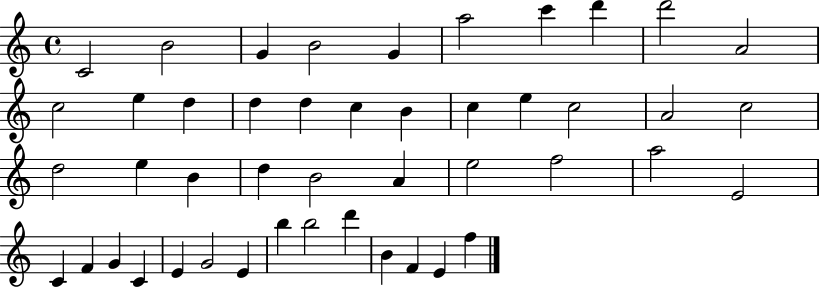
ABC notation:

X:1
T:
M:C
L:1/8
K:C
C4 B4 | G2 B4 G2 | a4 c'2 d'2 | d'4 A4 |
c4 e2 d2 | d2 d2 c2 B2 | c2 e2 c4 | A4 c4 |
d4 e2 B2 | d2 B4 A2 | e4 f4 | a4 E4 |
C2 F2 G2 C2 | E2 G4 E2 | b2 b4 d'2 | B2 F2 E2 f2 |]